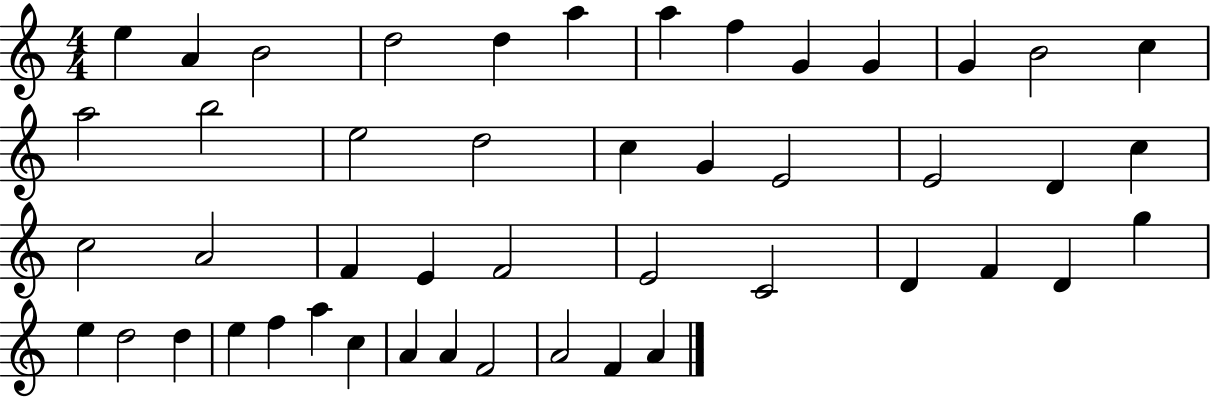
{
  \clef treble
  \numericTimeSignature
  \time 4/4
  \key c \major
  e''4 a'4 b'2 | d''2 d''4 a''4 | a''4 f''4 g'4 g'4 | g'4 b'2 c''4 | \break a''2 b''2 | e''2 d''2 | c''4 g'4 e'2 | e'2 d'4 c''4 | \break c''2 a'2 | f'4 e'4 f'2 | e'2 c'2 | d'4 f'4 d'4 g''4 | \break e''4 d''2 d''4 | e''4 f''4 a''4 c''4 | a'4 a'4 f'2 | a'2 f'4 a'4 | \break \bar "|."
}